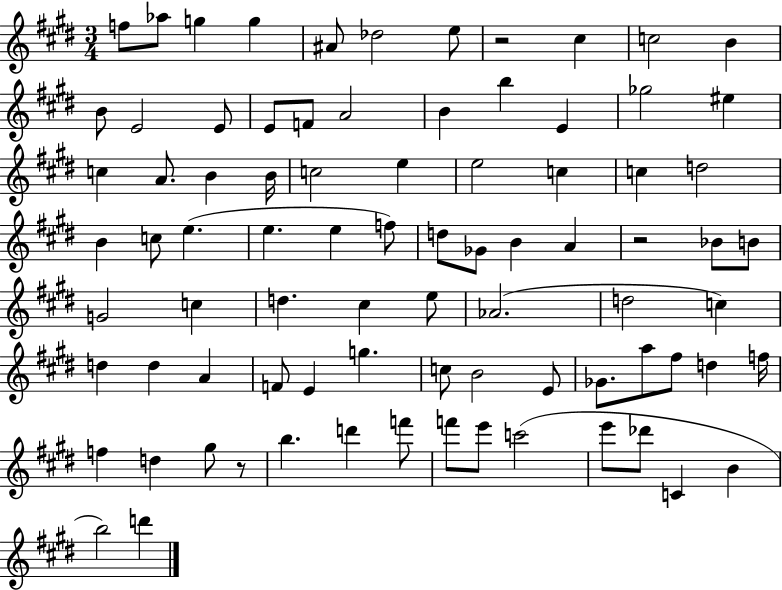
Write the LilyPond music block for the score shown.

{
  \clef treble
  \numericTimeSignature
  \time 3/4
  \key e \major
  f''8 aes''8 g''4 g''4 | ais'8 des''2 e''8 | r2 cis''4 | c''2 b'4 | \break b'8 e'2 e'8 | e'8 f'8 a'2 | b'4 b''4 e'4 | ges''2 eis''4 | \break c''4 a'8. b'4 b'16 | c''2 e''4 | e''2 c''4 | c''4 d''2 | \break b'4 c''8 e''4.( | e''4. e''4 f''8) | d''8 ges'8 b'4 a'4 | r2 bes'8 b'8 | \break g'2 c''4 | d''4. cis''4 e''8 | aes'2.( | d''2 c''4) | \break d''4 d''4 a'4 | f'8 e'4 g''4. | c''8 b'2 e'8 | ges'8. a''8 fis''8 d''4 f''16 | \break f''4 d''4 gis''8 r8 | b''4. d'''4 f'''8 | f'''8 e'''8 c'''2( | e'''8 des'''8 c'4 b'4 | \break b''2) d'''4 | \bar "|."
}